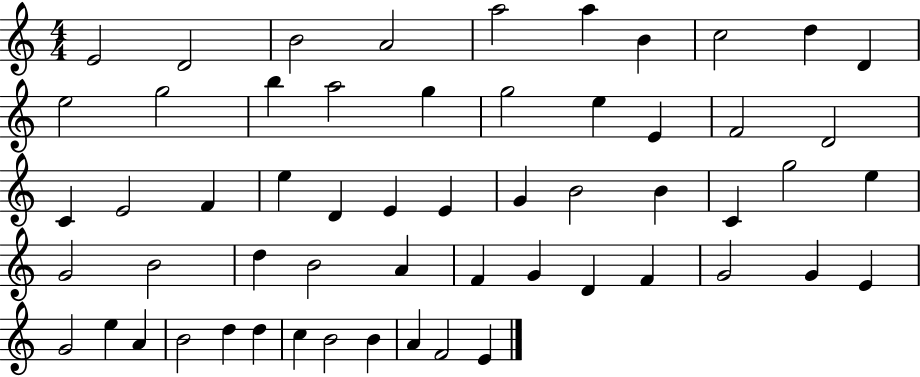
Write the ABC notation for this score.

X:1
T:
M:4/4
L:1/8
K:C
E4 D4 | B4 A4 | a4 a2 B2 | c4 d2 D2 |
e4 g4 | b2 a4 g2 | g4 e2 E2 | F4 D4 |
C2 E4 F2 | e2 D2 E2 E2 | G2 B4 B2 | C2 g4 e2 |
G4 B4 | d2 B4 A2 | F2 G2 D2 F2 | G4 G2 E2 |
G4 e2 A2 | B4 d2 d2 | c2 B4 B2 | A2 F4 E2 |]